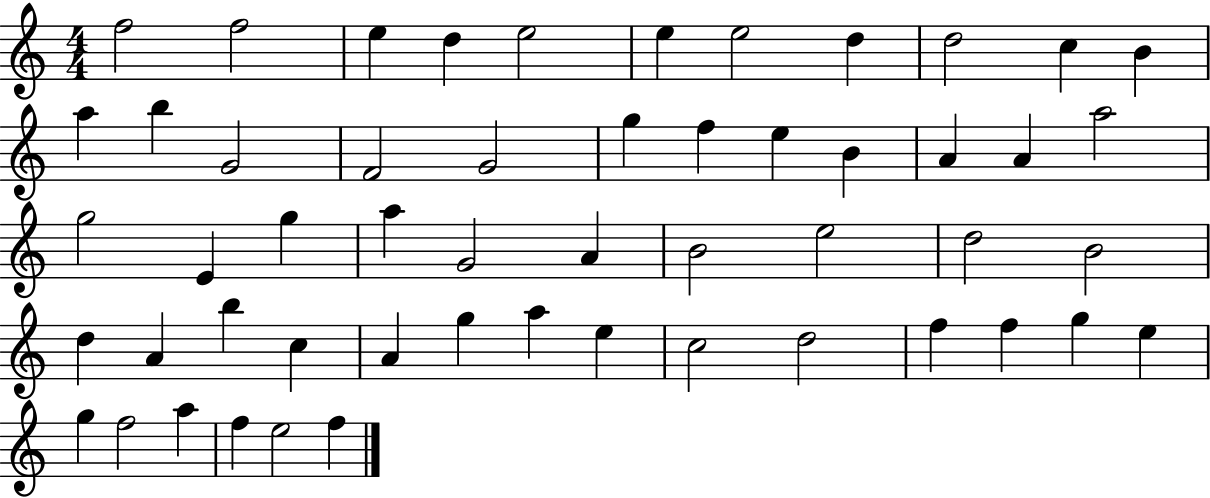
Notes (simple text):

F5/h F5/h E5/q D5/q E5/h E5/q E5/h D5/q D5/h C5/q B4/q A5/q B5/q G4/h F4/h G4/h G5/q F5/q E5/q B4/q A4/q A4/q A5/h G5/h E4/q G5/q A5/q G4/h A4/q B4/h E5/h D5/h B4/h D5/q A4/q B5/q C5/q A4/q G5/q A5/q E5/q C5/h D5/h F5/q F5/q G5/q E5/q G5/q F5/h A5/q F5/q E5/h F5/q